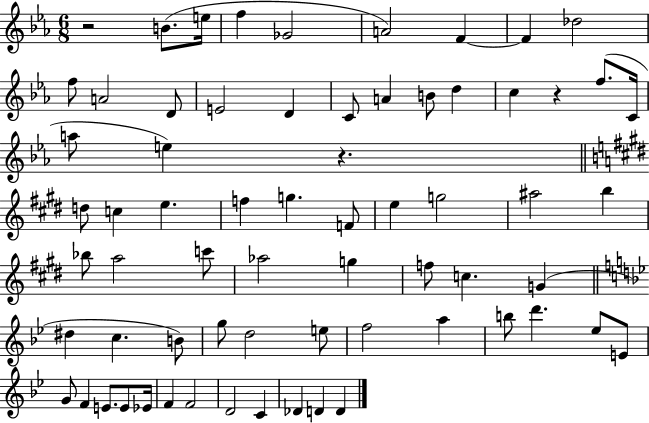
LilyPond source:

{
  \clef treble
  \numericTimeSignature
  \time 6/8
  \key ees \major
  r2 b'8.( e''16 | f''4 ges'2 | a'2) f'4~ | f'4 des''2 | \break f''8 a'2 d'8 | e'2 d'4 | c'8 a'4 b'8 d''4 | c''4 r4 f''8.( c'16 | \break a''8 e''4) r4. | \bar "||" \break \key e \major d''8 c''4 e''4. | f''4 g''4. f'8 | e''4 g''2 | ais''2 b''4 | \break bes''8 a''2 c'''8 | aes''2 g''4 | f''8 c''4. g'4( | \bar "||" \break \key bes \major dis''4 c''4. b'8) | g''8 d''2 e''8 | f''2 a''4 | b''8 d'''4. ees''8 e'8 | \break g'8 f'4 e'8. e'8 ees'16 | f'4 f'2 | d'2 c'4 | des'4 d'4 d'4 | \break \bar "|."
}